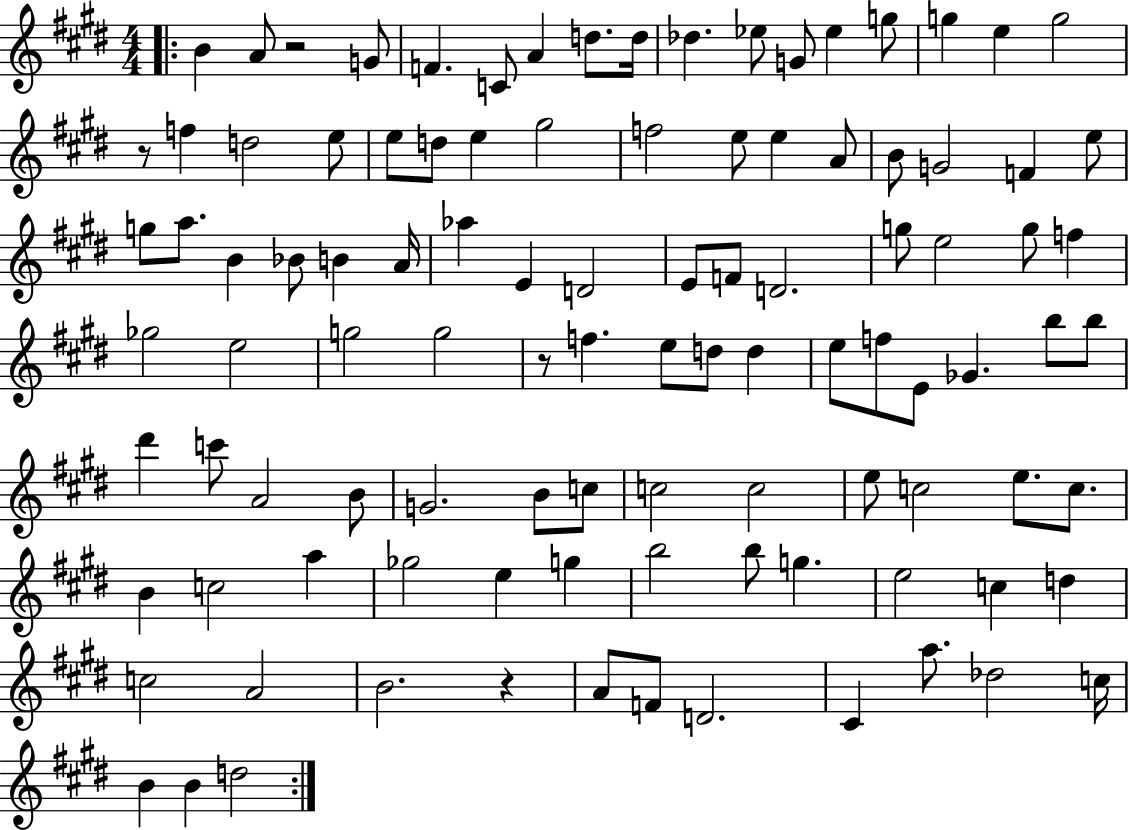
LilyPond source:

{
  \clef treble
  \numericTimeSignature
  \time 4/4
  \key e \major
  \repeat volta 2 { \bar ".|:" b'4 a'8 r2 g'8 | f'4. c'8 a'4 d''8. d''16 | des''4. ees''8 g'8 ees''4 g''8 | g''4 e''4 g''2 | \break r8 f''4 d''2 e''8 | e''8 d''8 e''4 gis''2 | f''2 e''8 e''4 a'8 | b'8 g'2 f'4 e''8 | \break g''8 a''8. b'4 bes'8 b'4 a'16 | aes''4 e'4 d'2 | e'8 f'8 d'2. | g''8 e''2 g''8 f''4 | \break ges''2 e''2 | g''2 g''2 | r8 f''4. e''8 d''8 d''4 | e''8 f''8 e'8 ges'4. b''8 b''8 | \break dis'''4 c'''8 a'2 b'8 | g'2. b'8 c''8 | c''2 c''2 | e''8 c''2 e''8. c''8. | \break b'4 c''2 a''4 | ges''2 e''4 g''4 | b''2 b''8 g''4. | e''2 c''4 d''4 | \break c''2 a'2 | b'2. r4 | a'8 f'8 d'2. | cis'4 a''8. des''2 c''16 | \break b'4 b'4 d''2 | }
}